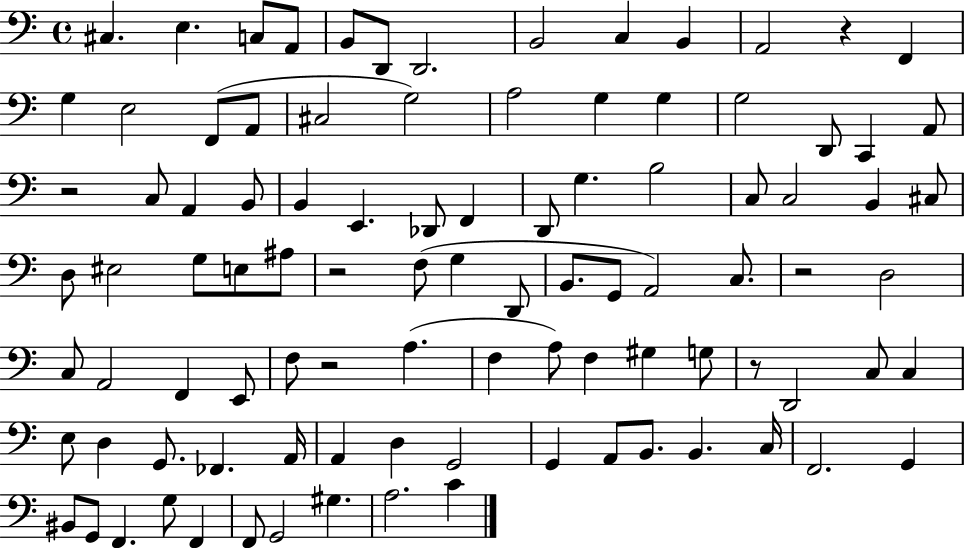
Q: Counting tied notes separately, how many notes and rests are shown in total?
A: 97